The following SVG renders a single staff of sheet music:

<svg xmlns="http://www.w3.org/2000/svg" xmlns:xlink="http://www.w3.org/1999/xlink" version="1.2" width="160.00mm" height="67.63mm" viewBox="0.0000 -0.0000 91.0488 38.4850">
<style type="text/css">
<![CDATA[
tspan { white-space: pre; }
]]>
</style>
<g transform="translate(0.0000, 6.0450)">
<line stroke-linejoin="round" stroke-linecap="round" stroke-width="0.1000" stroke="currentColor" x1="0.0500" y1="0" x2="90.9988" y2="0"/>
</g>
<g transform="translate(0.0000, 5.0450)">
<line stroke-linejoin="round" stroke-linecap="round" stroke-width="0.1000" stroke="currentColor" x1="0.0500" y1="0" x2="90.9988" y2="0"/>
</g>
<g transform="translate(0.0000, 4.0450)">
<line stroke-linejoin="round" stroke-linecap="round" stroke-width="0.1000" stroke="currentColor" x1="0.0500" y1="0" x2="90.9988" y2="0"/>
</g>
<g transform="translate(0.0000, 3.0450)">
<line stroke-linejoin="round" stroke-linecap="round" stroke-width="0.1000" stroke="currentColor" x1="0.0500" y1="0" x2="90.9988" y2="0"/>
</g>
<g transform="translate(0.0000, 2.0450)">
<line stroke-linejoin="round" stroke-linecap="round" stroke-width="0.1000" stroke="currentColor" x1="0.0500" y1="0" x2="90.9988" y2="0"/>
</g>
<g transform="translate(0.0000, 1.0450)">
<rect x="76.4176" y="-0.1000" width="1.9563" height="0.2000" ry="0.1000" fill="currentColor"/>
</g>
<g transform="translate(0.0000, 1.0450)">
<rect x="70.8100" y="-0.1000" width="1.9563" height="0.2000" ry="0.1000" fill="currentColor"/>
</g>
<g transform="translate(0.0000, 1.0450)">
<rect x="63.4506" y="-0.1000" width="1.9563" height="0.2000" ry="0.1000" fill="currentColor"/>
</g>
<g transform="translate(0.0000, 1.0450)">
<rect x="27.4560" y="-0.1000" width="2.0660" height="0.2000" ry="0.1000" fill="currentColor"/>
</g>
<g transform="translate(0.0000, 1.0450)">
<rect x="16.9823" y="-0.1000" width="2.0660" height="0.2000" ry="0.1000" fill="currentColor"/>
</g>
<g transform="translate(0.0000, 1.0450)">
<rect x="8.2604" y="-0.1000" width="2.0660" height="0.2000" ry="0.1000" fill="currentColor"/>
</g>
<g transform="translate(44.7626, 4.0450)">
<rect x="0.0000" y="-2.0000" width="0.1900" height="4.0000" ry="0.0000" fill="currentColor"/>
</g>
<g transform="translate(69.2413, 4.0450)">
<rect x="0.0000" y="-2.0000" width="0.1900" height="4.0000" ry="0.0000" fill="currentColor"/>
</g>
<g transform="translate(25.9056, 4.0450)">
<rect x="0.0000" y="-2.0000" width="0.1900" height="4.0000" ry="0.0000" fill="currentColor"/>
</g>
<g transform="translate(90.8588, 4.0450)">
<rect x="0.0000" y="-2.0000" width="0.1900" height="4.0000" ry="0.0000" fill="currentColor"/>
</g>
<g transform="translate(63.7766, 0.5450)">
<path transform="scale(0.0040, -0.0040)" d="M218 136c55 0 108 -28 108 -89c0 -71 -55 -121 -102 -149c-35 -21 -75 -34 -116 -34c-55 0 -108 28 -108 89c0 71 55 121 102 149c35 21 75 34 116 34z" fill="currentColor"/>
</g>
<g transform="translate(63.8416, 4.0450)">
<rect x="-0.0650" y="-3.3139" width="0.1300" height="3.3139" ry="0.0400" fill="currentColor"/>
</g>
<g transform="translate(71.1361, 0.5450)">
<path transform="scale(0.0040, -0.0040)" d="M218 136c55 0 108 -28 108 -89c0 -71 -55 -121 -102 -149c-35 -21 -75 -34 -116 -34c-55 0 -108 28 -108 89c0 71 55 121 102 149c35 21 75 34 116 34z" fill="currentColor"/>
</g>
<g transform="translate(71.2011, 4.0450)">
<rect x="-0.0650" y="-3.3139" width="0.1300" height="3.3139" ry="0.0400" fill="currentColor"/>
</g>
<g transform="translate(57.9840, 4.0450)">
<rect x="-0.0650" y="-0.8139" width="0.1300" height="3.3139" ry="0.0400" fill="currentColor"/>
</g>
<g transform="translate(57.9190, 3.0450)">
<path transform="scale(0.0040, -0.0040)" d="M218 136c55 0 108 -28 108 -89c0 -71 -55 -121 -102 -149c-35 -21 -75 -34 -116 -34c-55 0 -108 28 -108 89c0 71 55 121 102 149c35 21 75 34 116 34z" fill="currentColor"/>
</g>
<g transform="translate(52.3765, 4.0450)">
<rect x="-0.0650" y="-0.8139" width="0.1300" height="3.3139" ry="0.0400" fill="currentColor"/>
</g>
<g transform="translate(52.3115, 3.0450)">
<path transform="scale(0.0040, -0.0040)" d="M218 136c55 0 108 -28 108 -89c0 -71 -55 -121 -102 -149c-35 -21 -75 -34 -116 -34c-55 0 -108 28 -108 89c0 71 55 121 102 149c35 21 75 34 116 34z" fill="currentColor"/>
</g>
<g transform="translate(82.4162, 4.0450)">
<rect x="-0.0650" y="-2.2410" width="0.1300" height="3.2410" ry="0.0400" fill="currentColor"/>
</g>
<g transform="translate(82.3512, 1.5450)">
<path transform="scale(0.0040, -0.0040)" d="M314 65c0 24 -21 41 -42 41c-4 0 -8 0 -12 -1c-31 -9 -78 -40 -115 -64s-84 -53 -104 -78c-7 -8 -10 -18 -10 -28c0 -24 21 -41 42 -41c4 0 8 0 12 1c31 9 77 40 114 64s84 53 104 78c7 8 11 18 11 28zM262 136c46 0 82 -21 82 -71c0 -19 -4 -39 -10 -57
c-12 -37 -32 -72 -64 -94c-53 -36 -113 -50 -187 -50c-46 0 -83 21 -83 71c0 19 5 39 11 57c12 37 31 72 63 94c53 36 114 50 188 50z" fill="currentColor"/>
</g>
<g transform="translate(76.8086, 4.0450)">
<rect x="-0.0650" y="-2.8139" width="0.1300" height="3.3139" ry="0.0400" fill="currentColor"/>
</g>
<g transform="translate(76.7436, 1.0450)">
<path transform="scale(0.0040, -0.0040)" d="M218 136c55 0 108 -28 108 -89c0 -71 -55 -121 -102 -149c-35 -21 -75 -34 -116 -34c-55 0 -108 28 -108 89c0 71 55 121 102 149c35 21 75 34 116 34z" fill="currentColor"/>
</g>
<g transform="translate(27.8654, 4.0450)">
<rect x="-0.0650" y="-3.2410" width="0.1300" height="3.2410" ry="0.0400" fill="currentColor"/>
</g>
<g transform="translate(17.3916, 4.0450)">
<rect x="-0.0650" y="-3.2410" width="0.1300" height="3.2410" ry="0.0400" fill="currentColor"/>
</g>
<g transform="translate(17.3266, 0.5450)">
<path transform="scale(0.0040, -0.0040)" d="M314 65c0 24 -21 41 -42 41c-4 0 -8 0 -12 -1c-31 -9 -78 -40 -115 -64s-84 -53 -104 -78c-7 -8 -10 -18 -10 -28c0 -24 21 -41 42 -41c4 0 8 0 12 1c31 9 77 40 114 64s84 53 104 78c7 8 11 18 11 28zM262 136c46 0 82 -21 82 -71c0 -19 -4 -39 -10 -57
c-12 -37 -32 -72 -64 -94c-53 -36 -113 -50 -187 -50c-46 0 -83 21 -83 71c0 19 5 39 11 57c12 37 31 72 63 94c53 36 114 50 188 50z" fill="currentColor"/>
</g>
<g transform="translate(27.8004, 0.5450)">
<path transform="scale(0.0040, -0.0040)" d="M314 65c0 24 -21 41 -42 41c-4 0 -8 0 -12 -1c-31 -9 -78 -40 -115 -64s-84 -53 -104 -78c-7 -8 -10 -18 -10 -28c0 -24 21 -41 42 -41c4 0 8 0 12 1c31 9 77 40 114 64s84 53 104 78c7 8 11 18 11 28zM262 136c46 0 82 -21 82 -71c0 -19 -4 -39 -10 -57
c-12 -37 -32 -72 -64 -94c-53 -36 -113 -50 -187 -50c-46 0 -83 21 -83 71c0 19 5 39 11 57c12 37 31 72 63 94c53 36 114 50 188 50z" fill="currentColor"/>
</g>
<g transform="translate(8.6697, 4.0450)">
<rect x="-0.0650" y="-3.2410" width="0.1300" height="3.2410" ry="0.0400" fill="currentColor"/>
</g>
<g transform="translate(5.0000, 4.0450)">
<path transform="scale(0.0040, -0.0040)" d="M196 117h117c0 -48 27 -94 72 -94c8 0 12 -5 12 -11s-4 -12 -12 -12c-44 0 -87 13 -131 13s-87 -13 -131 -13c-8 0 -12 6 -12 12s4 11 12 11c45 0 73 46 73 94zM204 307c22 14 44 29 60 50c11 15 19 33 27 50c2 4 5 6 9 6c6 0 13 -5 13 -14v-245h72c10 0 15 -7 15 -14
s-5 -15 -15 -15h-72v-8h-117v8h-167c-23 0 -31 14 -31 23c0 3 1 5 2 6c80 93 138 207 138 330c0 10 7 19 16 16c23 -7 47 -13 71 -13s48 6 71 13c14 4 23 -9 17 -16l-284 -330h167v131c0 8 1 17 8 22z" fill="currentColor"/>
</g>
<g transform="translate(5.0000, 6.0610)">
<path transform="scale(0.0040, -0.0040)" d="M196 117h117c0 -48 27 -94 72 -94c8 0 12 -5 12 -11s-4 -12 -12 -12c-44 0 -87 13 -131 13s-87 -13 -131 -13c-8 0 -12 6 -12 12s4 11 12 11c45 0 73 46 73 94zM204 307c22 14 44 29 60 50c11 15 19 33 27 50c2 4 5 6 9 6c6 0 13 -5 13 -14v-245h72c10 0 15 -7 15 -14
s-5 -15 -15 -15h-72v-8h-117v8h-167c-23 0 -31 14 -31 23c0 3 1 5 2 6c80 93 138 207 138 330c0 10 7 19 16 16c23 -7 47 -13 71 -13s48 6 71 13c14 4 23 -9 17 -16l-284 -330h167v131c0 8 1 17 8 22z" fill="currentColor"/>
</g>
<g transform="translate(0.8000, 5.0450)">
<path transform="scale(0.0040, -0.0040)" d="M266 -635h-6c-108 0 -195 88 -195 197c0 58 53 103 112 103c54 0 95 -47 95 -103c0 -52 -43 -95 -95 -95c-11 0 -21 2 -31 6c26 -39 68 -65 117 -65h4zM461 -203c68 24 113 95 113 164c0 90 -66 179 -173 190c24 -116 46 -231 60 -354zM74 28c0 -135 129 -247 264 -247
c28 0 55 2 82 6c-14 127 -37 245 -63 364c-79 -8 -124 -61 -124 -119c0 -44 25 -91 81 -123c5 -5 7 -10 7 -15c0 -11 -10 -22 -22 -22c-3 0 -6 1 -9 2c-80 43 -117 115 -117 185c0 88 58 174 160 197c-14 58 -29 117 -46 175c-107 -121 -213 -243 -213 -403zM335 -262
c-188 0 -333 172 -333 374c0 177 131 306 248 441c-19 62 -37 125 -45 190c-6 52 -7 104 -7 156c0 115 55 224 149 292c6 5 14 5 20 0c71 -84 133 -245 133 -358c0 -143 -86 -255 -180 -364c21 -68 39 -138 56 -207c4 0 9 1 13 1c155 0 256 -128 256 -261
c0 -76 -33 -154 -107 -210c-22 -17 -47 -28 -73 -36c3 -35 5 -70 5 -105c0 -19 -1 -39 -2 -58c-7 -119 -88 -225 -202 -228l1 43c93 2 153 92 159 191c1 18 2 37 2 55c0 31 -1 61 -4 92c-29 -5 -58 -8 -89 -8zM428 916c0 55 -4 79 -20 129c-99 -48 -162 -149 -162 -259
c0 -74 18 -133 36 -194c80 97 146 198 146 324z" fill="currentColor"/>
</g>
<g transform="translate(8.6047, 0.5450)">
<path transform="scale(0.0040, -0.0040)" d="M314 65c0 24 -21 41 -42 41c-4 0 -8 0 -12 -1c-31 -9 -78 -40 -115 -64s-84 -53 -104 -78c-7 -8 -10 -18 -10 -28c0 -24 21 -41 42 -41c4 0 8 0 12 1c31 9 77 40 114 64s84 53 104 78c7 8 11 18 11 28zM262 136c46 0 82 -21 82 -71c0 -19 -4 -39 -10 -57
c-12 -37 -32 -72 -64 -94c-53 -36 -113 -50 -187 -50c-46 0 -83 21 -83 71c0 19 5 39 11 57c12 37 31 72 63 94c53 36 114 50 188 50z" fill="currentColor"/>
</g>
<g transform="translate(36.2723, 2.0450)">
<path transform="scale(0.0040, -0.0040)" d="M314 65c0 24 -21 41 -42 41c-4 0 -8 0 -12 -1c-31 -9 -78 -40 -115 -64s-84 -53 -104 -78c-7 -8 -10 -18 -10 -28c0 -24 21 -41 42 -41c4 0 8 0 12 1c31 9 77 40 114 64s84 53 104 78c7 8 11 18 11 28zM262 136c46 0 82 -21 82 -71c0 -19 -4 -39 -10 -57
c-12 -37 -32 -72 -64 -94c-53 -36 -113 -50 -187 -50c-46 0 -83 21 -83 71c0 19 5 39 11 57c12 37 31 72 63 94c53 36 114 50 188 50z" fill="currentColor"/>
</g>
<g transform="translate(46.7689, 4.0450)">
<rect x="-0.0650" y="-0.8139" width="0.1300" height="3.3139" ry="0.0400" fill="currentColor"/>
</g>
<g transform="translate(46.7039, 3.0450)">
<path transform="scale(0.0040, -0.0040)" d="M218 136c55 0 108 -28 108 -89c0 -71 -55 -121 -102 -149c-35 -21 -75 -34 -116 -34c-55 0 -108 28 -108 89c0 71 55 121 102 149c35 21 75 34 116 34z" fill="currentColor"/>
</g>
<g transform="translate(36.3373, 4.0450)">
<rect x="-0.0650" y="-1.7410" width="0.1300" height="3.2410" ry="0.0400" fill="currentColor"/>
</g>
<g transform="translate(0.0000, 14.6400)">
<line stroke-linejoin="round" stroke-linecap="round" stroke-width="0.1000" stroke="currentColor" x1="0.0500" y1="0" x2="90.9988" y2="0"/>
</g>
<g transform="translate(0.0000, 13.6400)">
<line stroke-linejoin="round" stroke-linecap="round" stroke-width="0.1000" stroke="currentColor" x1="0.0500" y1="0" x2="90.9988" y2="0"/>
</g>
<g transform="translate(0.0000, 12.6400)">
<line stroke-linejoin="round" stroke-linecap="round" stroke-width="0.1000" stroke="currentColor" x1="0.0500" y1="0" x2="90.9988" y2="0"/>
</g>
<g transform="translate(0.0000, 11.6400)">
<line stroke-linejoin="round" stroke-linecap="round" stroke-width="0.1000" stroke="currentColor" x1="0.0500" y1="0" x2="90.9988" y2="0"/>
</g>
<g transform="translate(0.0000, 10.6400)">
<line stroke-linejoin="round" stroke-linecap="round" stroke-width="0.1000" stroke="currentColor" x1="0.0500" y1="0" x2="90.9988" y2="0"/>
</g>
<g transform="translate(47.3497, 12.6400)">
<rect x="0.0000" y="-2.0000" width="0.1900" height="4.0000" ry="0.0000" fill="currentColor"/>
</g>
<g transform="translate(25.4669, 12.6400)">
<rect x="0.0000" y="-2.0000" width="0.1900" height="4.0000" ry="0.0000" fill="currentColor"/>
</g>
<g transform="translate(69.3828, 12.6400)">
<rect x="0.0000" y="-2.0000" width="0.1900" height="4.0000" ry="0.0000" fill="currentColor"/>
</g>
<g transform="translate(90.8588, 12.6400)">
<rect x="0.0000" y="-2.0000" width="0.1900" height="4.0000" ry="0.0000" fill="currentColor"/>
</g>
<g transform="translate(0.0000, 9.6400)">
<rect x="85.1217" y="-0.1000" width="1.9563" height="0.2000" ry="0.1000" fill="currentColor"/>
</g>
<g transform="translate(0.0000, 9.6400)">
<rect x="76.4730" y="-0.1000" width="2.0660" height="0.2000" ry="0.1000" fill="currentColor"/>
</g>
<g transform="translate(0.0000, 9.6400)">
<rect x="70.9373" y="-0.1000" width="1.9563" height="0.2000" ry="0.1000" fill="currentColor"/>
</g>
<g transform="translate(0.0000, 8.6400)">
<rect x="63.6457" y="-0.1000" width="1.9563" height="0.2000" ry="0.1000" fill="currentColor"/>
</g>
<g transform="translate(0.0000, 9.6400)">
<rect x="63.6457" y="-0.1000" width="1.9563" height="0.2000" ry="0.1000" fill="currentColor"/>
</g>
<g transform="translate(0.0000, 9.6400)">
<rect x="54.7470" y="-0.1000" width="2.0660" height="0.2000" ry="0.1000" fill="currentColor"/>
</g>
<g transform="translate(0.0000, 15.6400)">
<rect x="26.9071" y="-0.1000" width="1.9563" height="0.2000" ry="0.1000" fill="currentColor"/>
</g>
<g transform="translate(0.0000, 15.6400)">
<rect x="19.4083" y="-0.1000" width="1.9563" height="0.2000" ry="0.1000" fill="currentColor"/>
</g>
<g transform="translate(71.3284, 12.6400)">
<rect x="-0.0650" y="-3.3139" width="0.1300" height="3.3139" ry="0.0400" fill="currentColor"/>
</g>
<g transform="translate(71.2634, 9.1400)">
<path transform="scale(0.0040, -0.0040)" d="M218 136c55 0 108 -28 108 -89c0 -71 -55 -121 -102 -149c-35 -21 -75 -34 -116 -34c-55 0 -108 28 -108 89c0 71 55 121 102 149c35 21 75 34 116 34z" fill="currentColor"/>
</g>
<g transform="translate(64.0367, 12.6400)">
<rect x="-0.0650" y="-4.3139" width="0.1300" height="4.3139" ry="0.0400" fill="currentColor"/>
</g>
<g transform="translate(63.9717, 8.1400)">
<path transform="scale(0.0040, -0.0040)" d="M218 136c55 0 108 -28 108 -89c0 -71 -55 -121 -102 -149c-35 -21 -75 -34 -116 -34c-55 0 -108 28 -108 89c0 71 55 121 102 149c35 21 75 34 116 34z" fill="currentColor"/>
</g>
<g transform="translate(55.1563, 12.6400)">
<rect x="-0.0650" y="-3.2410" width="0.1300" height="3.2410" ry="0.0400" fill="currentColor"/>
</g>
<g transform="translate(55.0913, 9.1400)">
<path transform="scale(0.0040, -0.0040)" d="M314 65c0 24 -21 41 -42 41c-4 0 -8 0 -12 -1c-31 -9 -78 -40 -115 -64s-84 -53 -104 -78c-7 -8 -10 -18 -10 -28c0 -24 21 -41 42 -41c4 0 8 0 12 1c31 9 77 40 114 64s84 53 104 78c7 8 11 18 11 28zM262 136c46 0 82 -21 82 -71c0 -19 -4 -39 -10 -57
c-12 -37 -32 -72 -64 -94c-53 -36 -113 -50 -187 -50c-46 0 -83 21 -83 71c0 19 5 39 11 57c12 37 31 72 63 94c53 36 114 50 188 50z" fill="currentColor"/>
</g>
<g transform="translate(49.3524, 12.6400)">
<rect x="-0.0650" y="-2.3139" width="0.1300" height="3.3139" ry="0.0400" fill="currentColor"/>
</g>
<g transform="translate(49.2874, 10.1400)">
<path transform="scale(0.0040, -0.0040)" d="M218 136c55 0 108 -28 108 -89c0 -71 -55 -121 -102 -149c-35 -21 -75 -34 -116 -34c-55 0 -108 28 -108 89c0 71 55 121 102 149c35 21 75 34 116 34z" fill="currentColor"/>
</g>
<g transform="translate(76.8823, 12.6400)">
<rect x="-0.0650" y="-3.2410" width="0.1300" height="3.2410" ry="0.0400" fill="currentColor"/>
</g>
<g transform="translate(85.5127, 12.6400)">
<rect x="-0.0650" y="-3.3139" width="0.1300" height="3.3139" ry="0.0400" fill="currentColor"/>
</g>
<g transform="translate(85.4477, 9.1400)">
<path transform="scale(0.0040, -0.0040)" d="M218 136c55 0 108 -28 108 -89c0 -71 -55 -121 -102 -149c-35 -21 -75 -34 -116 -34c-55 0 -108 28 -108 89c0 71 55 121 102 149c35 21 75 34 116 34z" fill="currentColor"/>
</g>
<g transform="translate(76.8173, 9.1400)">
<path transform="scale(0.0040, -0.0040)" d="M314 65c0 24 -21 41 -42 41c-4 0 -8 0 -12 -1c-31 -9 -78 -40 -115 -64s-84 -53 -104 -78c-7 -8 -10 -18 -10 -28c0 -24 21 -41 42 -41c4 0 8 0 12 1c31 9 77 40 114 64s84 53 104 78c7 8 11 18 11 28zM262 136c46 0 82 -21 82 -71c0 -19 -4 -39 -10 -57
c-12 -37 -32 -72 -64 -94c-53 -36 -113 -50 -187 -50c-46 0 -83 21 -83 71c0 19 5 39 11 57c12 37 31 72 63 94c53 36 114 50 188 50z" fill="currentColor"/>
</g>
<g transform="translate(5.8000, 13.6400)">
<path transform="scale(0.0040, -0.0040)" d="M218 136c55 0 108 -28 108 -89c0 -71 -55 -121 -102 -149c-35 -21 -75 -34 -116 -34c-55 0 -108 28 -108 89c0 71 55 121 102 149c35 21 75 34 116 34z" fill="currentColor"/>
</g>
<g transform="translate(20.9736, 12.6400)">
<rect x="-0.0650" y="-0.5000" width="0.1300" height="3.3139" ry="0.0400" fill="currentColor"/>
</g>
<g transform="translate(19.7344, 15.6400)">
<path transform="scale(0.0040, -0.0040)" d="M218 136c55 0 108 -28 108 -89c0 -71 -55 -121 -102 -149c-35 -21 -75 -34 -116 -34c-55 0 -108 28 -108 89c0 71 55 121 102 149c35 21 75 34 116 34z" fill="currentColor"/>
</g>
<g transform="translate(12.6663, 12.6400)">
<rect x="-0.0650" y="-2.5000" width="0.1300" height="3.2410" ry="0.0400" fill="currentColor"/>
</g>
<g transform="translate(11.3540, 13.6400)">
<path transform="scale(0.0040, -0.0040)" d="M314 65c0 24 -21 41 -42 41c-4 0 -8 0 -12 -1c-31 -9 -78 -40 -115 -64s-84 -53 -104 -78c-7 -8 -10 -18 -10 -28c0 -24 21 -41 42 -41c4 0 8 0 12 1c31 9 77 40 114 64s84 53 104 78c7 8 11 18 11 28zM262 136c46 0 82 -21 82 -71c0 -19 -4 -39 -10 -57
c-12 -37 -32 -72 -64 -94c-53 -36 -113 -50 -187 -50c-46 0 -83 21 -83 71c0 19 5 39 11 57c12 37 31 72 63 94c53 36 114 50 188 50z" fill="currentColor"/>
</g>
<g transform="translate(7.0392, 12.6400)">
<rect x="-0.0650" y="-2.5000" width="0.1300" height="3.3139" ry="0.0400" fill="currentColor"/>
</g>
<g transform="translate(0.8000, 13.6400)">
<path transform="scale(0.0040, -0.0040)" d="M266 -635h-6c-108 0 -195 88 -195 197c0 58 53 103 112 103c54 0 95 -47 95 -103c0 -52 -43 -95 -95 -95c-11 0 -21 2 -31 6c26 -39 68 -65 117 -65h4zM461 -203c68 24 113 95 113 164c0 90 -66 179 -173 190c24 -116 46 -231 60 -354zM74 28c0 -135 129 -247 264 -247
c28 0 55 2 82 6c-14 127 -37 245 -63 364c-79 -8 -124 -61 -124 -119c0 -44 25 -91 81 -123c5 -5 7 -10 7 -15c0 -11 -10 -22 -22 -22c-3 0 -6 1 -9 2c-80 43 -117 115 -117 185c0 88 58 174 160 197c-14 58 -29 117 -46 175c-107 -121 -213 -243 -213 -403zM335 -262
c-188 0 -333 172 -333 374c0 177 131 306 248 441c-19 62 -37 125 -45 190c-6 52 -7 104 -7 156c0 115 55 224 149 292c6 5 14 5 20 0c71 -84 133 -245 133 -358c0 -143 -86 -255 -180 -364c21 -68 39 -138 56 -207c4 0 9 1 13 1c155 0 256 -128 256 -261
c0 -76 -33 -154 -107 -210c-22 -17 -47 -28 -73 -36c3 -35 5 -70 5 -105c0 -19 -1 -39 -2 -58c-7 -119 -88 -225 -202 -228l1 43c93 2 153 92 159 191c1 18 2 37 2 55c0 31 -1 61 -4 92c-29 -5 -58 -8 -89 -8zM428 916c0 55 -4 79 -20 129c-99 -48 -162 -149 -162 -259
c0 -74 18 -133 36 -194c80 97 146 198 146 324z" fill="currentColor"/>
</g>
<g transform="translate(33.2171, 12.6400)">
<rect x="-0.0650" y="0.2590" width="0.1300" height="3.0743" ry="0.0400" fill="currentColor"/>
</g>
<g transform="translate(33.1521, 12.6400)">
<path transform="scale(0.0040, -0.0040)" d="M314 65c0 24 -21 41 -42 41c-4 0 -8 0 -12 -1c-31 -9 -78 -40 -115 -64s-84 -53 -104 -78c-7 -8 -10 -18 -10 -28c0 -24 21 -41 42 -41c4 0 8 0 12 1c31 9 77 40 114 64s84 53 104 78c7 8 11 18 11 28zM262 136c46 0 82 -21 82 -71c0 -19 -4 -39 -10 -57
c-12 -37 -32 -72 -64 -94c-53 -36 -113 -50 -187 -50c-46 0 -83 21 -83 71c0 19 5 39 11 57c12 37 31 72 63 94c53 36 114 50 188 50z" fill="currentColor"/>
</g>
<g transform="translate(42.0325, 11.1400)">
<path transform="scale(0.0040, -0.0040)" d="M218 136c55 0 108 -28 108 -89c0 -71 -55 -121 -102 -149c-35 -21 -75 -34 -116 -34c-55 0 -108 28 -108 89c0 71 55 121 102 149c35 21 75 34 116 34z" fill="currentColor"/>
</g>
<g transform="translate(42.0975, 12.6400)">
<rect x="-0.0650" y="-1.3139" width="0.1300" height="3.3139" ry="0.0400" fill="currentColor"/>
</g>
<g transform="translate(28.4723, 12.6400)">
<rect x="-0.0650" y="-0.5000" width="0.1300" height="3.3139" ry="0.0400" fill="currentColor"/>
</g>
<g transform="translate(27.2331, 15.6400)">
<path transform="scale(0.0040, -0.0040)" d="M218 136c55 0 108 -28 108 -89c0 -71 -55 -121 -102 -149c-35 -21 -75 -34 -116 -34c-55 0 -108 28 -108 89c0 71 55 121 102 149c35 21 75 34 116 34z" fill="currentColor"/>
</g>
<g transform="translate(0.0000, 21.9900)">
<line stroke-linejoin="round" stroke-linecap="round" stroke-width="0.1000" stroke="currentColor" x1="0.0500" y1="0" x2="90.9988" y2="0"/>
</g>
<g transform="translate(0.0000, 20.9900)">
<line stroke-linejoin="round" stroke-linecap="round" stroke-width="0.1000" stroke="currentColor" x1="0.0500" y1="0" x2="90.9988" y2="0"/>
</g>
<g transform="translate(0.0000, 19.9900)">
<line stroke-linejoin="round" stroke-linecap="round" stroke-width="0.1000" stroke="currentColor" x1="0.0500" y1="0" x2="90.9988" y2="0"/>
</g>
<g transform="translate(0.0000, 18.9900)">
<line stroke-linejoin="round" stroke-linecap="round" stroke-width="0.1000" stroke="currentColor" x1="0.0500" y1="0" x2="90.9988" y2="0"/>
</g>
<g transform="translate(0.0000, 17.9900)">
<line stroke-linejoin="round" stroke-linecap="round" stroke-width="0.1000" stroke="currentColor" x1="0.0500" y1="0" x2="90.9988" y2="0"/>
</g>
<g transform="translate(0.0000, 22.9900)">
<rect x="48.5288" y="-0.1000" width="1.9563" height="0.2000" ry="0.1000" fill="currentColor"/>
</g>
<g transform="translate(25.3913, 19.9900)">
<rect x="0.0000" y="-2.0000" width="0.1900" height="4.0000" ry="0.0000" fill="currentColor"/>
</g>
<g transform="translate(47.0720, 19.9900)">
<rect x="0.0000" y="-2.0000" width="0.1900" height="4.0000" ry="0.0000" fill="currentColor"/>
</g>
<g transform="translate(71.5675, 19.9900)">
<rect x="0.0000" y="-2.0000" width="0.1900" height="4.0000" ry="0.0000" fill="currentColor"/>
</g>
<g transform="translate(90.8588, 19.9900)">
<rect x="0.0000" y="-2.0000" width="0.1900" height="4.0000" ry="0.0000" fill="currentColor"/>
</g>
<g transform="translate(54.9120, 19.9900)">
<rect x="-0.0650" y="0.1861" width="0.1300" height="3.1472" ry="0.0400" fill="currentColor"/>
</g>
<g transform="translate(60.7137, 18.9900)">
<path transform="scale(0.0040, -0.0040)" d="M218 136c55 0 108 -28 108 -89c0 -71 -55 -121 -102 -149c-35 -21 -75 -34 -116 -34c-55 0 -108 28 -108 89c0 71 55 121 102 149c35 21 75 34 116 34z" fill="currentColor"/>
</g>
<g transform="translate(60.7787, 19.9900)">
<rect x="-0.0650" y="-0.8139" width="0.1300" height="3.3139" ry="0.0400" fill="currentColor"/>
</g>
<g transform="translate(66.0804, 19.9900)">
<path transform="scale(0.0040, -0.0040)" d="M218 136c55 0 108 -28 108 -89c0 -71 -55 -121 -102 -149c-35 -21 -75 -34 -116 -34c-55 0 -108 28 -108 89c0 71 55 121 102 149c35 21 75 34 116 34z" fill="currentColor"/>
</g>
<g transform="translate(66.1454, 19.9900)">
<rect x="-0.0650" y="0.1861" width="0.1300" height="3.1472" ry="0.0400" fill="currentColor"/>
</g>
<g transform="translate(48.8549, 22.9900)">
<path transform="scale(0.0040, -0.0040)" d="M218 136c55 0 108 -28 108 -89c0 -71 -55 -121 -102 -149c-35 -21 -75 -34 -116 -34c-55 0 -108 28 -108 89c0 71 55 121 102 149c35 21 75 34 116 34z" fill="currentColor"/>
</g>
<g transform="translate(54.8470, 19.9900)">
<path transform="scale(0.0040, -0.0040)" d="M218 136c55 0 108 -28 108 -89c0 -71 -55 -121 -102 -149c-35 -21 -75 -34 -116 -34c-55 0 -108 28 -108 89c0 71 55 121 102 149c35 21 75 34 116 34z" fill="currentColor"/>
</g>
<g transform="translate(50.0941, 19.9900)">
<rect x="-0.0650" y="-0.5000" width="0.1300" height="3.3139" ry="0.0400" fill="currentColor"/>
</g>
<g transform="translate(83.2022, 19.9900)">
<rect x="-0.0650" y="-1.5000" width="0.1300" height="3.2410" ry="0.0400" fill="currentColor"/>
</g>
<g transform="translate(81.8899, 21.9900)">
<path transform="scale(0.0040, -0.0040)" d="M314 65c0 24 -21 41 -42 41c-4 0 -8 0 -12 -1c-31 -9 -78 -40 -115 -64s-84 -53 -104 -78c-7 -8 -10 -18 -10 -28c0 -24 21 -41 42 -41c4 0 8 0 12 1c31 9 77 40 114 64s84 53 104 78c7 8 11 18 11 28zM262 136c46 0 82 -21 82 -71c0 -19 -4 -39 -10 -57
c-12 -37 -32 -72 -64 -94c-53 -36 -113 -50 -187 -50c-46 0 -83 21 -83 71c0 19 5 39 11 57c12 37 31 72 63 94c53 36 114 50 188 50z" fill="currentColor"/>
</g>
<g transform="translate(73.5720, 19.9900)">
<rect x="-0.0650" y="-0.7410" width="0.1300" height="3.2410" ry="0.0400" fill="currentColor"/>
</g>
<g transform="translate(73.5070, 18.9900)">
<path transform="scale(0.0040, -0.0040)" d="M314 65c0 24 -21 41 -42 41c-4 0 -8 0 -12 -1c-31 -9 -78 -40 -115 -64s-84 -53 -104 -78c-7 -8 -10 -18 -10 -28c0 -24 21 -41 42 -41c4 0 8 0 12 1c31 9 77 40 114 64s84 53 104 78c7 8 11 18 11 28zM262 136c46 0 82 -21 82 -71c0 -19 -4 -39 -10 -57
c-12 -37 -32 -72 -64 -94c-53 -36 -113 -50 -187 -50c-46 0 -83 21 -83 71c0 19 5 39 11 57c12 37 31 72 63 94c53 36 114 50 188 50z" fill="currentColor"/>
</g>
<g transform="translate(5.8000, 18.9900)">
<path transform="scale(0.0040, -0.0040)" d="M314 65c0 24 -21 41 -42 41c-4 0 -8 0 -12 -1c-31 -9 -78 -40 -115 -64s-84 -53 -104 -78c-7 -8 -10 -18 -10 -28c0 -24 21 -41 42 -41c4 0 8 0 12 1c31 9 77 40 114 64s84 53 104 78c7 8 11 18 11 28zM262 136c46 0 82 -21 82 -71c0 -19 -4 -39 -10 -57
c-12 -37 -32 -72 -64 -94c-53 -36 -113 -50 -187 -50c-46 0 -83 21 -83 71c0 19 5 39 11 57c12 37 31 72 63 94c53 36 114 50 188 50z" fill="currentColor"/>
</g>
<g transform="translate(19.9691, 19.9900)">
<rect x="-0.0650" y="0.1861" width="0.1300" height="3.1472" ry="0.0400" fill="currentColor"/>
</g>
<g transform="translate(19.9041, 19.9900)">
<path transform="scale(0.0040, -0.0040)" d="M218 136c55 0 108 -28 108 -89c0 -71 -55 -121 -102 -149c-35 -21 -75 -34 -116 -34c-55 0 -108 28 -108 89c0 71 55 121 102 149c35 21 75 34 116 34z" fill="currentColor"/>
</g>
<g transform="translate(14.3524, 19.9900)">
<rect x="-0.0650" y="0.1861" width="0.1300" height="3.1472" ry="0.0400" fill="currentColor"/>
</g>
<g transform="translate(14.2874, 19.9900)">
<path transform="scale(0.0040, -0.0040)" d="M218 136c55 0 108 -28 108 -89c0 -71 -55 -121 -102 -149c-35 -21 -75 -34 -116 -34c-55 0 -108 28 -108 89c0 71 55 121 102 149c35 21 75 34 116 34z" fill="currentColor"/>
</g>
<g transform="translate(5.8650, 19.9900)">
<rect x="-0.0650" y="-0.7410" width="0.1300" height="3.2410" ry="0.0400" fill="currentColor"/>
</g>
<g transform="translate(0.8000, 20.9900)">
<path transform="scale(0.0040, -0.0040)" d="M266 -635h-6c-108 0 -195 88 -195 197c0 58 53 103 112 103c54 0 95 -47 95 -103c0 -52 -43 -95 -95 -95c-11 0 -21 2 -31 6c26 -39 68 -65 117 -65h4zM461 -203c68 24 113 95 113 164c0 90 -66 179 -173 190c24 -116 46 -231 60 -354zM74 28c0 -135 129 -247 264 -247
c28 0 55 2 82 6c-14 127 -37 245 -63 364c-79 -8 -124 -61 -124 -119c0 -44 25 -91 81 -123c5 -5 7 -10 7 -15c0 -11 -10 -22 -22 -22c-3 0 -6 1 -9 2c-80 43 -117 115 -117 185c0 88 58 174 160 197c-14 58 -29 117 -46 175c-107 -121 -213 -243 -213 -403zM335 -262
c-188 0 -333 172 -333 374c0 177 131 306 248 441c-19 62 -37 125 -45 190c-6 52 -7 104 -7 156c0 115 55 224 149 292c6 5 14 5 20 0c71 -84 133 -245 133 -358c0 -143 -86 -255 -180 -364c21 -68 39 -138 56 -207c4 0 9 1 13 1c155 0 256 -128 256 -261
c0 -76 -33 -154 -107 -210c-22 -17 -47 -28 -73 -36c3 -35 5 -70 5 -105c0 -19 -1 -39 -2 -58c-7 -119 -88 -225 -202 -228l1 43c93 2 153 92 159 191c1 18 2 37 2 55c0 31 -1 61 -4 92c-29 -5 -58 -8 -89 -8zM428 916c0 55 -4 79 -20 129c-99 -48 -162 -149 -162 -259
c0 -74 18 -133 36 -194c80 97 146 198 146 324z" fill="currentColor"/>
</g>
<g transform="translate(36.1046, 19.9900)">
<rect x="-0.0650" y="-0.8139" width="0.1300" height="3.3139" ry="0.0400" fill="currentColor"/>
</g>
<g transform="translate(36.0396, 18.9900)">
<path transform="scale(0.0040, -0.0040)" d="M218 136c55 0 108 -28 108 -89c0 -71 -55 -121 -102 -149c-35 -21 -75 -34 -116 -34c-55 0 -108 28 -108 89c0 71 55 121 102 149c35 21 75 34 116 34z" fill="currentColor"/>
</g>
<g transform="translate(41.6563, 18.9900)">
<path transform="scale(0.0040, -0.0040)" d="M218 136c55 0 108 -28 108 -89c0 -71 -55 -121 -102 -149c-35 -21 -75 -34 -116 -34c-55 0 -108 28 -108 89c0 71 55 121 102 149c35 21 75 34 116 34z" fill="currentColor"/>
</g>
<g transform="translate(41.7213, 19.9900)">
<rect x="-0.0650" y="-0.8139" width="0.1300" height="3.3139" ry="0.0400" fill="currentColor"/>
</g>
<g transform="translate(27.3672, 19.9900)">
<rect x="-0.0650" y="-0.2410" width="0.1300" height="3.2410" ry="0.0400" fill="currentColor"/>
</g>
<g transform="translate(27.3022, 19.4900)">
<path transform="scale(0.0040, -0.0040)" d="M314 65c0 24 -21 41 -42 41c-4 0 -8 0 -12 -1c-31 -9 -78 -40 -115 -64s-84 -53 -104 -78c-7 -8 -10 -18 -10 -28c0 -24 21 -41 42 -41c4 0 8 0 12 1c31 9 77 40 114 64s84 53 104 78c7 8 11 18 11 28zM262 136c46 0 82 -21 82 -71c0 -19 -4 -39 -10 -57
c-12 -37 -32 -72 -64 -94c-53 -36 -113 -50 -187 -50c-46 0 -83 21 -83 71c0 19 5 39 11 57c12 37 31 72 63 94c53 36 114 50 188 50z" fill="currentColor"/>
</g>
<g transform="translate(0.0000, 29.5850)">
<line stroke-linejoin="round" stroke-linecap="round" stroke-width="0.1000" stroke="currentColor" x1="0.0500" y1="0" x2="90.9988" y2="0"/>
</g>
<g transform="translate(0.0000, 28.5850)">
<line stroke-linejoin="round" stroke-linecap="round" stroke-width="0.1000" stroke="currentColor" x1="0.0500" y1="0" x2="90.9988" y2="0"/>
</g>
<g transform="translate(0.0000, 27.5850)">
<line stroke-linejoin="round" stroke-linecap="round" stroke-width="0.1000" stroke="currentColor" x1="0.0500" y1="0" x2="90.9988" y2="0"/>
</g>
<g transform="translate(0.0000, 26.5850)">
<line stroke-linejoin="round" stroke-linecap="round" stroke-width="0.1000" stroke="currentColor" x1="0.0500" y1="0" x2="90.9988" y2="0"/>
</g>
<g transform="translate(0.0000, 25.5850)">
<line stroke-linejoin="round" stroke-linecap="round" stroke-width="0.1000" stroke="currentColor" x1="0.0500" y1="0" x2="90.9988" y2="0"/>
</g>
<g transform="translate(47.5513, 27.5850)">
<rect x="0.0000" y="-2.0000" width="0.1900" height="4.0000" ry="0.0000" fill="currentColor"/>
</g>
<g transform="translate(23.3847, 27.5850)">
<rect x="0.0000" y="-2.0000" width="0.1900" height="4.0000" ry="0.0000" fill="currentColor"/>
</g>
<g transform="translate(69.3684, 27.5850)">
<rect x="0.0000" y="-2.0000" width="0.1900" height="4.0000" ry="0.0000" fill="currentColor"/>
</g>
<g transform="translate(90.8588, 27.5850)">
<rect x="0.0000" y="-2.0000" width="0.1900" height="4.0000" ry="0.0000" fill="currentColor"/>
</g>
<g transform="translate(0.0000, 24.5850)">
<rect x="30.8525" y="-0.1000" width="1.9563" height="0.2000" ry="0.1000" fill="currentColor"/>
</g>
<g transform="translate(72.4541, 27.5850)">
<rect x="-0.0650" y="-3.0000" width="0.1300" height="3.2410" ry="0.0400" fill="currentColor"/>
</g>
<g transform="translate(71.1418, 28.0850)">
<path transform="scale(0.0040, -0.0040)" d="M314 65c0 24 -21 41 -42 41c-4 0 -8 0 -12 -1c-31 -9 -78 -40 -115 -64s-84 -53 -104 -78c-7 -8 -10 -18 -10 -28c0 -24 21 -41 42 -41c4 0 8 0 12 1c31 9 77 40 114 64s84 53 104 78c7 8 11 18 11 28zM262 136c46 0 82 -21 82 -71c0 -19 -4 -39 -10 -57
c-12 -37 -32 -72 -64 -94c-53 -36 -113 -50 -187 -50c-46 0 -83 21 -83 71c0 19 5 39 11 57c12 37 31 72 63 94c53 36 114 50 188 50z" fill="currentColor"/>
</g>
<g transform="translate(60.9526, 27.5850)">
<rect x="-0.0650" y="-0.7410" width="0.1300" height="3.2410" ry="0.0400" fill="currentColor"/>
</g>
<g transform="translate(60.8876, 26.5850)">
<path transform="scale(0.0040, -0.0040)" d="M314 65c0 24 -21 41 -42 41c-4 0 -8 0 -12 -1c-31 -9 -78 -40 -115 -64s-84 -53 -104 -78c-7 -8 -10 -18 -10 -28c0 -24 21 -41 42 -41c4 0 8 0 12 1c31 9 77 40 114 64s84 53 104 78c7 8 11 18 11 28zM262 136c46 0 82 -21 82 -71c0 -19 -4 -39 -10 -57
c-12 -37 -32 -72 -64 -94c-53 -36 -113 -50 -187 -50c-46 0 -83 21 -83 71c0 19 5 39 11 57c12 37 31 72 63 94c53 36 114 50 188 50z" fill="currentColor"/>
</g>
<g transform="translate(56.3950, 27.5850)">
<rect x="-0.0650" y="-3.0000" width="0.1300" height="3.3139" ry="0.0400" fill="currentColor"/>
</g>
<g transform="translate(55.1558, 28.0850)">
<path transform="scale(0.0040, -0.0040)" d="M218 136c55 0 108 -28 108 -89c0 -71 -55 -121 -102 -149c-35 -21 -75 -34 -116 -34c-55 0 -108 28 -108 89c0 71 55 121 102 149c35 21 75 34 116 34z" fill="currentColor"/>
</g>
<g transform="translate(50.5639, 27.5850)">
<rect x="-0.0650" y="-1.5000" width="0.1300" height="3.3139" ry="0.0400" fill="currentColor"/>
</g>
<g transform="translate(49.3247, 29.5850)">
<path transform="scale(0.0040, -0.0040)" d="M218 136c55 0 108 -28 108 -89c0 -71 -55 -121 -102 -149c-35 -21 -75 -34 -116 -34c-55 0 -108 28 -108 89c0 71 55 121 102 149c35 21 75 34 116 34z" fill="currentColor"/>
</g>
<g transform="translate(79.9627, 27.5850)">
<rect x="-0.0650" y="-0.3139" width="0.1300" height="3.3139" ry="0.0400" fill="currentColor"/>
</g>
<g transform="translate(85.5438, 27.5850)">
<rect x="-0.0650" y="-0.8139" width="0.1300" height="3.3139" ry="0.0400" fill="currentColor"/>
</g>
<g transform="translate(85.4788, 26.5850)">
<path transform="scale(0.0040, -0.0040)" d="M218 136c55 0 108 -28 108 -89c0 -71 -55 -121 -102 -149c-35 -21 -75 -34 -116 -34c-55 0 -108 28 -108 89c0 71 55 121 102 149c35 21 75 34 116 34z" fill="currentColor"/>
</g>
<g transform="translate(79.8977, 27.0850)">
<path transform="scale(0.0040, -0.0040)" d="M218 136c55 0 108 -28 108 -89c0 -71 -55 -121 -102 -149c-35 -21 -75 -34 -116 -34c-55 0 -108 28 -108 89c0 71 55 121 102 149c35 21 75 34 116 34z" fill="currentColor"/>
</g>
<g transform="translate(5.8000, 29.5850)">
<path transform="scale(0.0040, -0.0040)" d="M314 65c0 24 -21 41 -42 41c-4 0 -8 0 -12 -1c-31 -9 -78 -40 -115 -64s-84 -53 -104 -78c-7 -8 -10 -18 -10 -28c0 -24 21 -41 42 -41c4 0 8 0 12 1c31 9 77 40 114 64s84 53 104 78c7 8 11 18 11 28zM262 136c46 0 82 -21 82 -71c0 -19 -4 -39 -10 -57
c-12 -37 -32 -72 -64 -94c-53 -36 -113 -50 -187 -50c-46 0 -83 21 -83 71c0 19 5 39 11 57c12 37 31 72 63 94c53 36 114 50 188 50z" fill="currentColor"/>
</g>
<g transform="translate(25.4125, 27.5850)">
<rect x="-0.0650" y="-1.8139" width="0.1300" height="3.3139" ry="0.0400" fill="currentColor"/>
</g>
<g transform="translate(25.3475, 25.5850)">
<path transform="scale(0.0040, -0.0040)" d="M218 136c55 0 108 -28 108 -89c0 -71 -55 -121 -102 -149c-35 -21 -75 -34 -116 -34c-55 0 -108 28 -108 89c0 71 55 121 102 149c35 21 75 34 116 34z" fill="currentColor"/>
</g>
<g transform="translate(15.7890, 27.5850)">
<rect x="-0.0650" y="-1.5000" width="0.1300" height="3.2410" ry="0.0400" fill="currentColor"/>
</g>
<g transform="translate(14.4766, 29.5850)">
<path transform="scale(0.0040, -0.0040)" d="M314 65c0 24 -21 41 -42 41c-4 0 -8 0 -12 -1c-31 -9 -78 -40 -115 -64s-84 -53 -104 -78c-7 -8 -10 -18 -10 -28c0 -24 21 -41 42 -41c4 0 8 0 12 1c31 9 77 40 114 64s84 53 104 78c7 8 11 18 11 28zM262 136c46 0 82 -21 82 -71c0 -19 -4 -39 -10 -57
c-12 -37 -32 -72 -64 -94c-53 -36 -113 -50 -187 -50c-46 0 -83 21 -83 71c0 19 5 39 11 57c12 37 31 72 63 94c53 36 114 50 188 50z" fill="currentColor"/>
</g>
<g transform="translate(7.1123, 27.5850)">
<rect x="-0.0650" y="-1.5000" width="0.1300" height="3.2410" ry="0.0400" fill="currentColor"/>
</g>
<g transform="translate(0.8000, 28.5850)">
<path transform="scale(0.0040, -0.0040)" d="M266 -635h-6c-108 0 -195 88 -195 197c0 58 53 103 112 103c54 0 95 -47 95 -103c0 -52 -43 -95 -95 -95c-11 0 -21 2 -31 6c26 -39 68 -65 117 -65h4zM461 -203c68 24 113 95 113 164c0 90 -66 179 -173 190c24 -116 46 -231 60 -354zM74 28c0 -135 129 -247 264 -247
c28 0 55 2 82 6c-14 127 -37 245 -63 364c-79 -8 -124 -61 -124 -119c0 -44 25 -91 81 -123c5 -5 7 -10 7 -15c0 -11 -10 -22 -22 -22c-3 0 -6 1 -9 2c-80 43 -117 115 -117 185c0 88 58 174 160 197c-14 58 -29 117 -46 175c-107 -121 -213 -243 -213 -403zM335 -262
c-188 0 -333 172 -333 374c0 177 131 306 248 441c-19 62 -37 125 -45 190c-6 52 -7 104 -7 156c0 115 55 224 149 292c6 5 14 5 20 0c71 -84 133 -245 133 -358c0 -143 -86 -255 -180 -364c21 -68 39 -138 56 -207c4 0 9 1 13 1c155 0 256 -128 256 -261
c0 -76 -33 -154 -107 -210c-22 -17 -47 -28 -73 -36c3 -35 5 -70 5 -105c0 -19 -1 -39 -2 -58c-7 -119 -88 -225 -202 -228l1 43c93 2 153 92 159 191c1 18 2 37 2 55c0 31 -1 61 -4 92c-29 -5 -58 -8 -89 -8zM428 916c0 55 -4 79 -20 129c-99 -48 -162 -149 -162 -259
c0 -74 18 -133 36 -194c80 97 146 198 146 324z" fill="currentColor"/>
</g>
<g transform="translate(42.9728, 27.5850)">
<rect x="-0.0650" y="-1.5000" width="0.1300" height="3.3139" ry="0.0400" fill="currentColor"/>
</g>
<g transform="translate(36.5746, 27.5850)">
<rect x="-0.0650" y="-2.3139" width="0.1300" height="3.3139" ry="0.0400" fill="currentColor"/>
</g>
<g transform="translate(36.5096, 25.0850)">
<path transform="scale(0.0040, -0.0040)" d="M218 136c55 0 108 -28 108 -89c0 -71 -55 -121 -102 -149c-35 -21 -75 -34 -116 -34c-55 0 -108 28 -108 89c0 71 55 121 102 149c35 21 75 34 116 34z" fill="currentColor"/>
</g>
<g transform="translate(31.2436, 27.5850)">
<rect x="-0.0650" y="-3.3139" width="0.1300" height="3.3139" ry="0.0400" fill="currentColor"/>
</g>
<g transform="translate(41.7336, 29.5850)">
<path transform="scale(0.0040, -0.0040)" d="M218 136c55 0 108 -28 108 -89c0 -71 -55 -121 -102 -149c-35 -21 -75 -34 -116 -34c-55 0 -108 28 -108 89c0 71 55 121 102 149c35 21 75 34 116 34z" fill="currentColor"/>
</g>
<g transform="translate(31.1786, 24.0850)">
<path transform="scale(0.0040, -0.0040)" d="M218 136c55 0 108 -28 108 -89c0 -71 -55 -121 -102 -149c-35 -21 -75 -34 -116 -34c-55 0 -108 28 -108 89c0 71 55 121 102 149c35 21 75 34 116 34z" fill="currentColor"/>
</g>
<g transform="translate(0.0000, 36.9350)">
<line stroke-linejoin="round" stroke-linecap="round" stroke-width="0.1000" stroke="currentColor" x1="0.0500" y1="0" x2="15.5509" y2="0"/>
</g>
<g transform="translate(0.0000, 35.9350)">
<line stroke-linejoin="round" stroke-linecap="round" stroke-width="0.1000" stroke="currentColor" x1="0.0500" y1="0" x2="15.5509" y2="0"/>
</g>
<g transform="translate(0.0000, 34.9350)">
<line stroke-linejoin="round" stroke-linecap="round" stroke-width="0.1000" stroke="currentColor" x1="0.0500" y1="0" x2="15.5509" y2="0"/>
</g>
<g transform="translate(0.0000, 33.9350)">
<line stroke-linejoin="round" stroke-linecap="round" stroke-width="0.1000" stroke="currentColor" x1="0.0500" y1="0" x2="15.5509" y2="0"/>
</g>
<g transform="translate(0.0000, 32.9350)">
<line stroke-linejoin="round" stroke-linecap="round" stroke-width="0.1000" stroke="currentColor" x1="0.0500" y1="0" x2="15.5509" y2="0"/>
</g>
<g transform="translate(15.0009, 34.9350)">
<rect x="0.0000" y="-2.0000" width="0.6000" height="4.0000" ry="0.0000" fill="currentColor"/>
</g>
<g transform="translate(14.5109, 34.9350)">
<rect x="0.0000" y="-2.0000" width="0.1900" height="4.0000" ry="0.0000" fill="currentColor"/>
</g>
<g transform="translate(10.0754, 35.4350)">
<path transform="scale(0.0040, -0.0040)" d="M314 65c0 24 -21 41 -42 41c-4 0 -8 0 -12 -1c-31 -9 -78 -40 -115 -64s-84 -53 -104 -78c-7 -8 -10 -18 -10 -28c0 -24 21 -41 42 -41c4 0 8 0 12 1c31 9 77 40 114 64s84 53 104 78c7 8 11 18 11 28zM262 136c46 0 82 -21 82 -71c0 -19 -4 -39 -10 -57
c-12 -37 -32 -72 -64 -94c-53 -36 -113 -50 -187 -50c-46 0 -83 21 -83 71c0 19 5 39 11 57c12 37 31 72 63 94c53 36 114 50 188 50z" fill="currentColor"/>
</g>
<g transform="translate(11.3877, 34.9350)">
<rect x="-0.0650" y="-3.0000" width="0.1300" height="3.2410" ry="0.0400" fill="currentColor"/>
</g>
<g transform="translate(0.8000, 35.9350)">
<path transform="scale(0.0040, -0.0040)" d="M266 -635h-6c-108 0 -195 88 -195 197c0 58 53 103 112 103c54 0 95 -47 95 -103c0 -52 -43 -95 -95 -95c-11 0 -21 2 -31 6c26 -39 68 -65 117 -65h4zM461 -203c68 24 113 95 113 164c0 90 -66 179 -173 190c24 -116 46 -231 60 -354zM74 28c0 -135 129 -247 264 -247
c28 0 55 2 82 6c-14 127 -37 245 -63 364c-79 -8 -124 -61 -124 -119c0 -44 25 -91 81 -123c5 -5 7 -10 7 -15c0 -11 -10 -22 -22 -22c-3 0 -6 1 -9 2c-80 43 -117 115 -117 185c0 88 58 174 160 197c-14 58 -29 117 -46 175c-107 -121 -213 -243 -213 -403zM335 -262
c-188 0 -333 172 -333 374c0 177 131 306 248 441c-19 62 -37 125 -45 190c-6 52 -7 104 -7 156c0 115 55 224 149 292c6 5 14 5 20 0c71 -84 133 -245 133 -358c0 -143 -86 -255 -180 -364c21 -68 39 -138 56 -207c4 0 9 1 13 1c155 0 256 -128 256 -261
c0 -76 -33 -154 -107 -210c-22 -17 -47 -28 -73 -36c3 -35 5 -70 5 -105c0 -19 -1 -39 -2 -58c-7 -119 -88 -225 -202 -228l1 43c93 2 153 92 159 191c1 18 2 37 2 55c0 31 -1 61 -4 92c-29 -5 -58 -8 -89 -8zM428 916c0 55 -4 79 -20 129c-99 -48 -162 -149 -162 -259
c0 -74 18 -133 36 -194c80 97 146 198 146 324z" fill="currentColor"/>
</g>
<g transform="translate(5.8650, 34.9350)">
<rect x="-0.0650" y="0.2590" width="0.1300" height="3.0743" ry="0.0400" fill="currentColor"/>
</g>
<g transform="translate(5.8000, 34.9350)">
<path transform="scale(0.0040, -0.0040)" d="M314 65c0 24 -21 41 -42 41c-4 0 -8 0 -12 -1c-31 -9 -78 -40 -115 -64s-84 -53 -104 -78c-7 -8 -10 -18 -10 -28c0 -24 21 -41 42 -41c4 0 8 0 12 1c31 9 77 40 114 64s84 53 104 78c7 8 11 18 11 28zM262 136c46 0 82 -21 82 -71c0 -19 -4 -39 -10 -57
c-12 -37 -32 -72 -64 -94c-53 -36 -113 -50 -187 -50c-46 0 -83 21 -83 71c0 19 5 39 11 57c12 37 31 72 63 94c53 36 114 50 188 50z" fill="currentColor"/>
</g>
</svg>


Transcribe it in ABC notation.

X:1
T:
M:4/4
L:1/8
K:C
b4 b4 | b4 f4 | d2 d2 d2 b2 | b2 a2 g4 |
G2 G4 C2 | C2 B4 e2 | g2 b4 d'2 | b2 b4 b2 |
d4 B2 B2 | c4 d2 d2 | C2 B2 d2 B2 | d4 E4 |
E4 E4 | f2 b2 g2 E2 | E2 A2 d4 | A4 c2 d2 |
B4 A4 |]